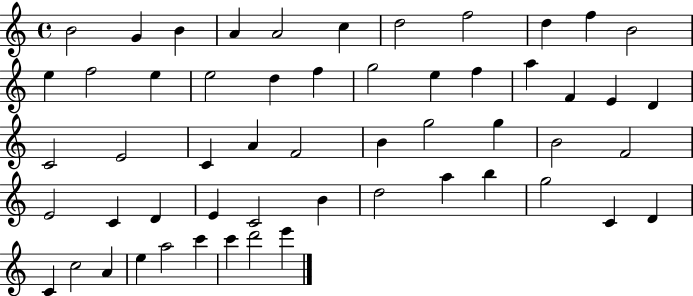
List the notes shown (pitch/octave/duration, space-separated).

B4/h G4/q B4/q A4/q A4/h C5/q D5/h F5/h D5/q F5/q B4/h E5/q F5/h E5/q E5/h D5/q F5/q G5/h E5/q F5/q A5/q F4/q E4/q D4/q C4/h E4/h C4/q A4/q F4/h B4/q G5/h G5/q B4/h F4/h E4/h C4/q D4/q E4/q C4/h B4/q D5/h A5/q B5/q G5/h C4/q D4/q C4/q C5/h A4/q E5/q A5/h C6/q C6/q D6/h E6/q